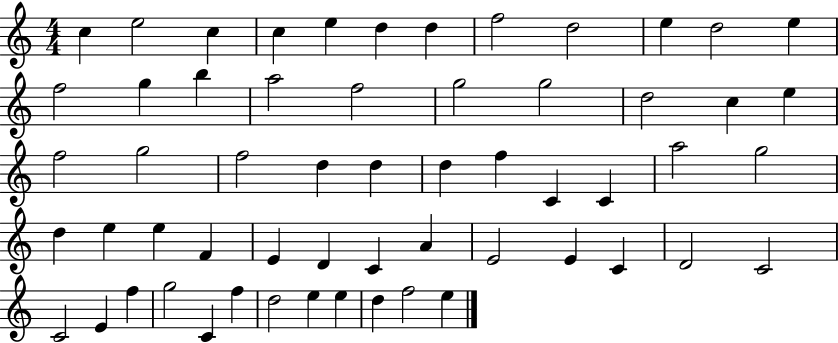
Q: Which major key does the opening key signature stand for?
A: C major